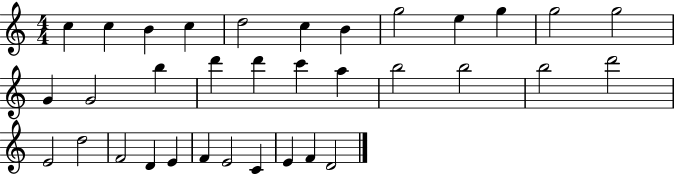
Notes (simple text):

C5/q C5/q B4/q C5/q D5/h C5/q B4/q G5/h E5/q G5/q G5/h G5/h G4/q G4/h B5/q D6/q D6/q C6/q A5/q B5/h B5/h B5/h D6/h E4/h D5/h F4/h D4/q E4/q F4/q E4/h C4/q E4/q F4/q D4/h